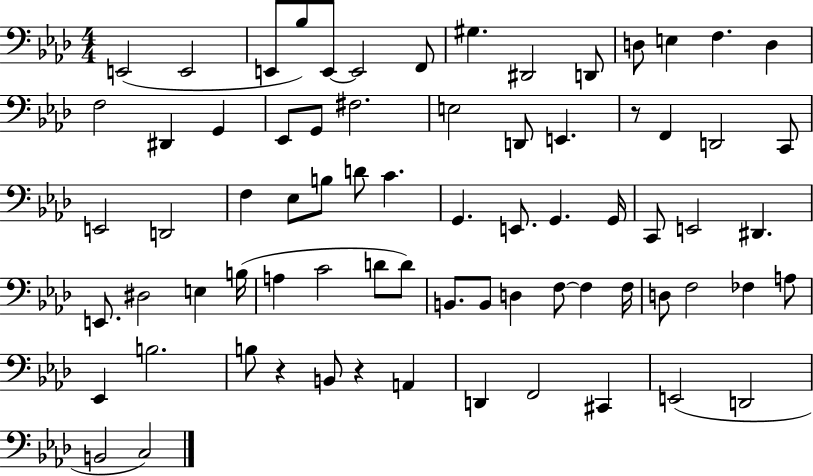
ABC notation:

X:1
T:
M:4/4
L:1/8
K:Ab clef=bass
(=E,,4 =E,,4 | =E,, B,) =E,,- =E,,4 F,, | ^G,3 ^D,,4 =D,, | =D, =E,2 F,3 =D,2 |
F,4 ^D,,2 G,,2 | E,, G,, ^F,6 | =E,4 =D,, =E,,3 | z F,,2 =D,,4 C,, |
=E,,4 =D,,4 | F,2 E, =B, =D C3 | G,,3 =E,,3/2 G,,3 G,,/2 | C,, =E,,4 ^D,,3 |
=E,,3/2 ^D,4 =E,2 (=B,/2 | =A,2 C4 =D =D) | =B,,3/2 =B,, =D,2 F,- F,2 F,/2 | =D, F,4 _F,2 =A, |
E,,2 =B,6 | =B, z2 =B,, z2 =A,,2 | =D,,2 F,,4 ^C,,2 | (=E,,4 =D,,4 |
=B,,4 C,4) |]